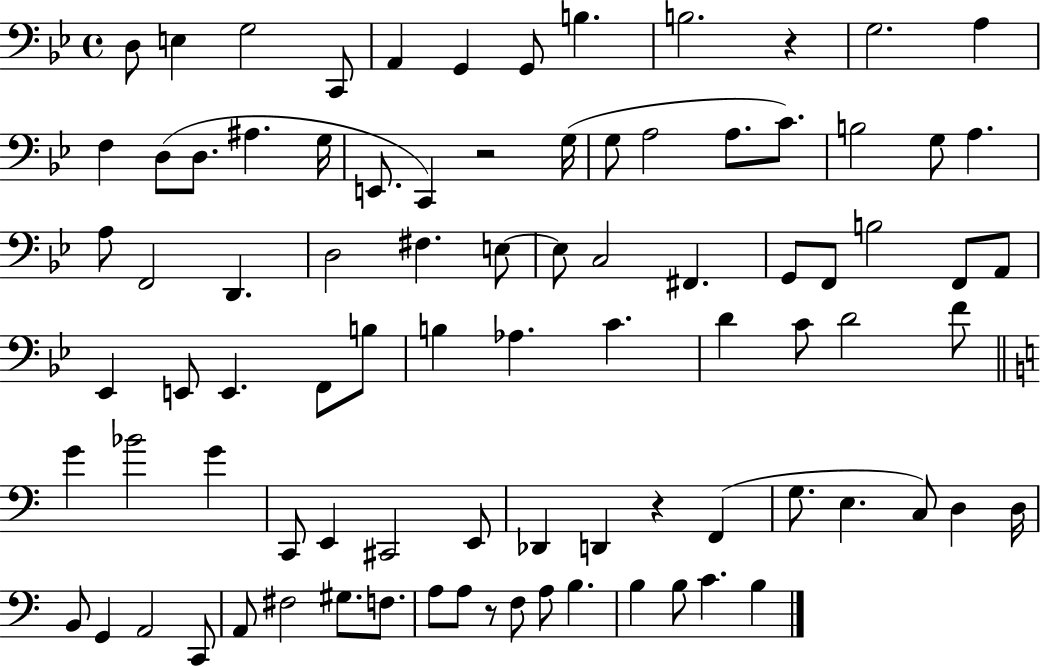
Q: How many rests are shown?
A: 4